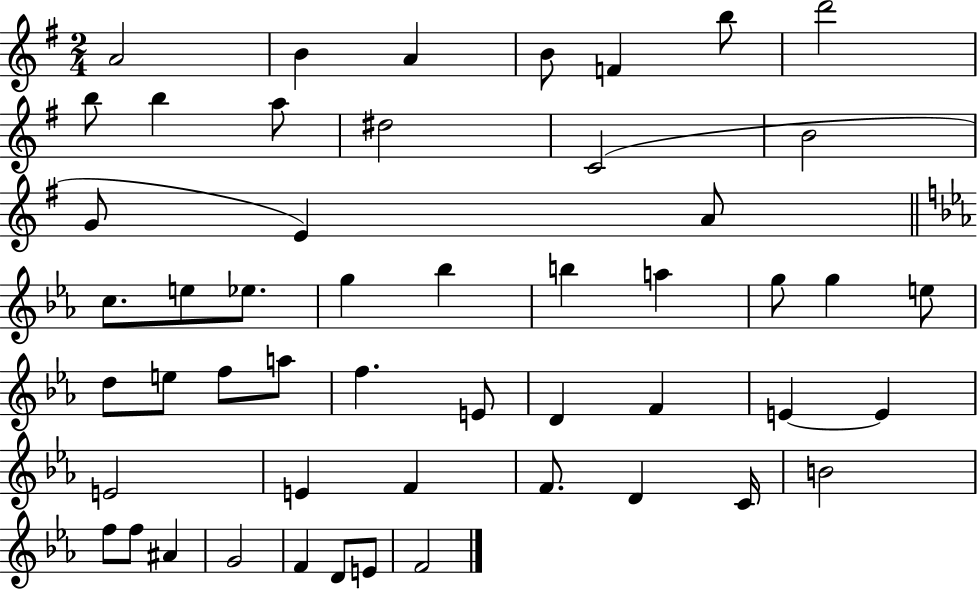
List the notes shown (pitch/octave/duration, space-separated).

A4/h B4/q A4/q B4/e F4/q B5/e D6/h B5/e B5/q A5/e D#5/h C4/h B4/h G4/e E4/q A4/e C5/e. E5/e Eb5/e. G5/q Bb5/q B5/q A5/q G5/e G5/q E5/e D5/e E5/e F5/e A5/e F5/q. E4/e D4/q F4/q E4/q E4/q E4/h E4/q F4/q F4/e. D4/q C4/s B4/h F5/e F5/e A#4/q G4/h F4/q D4/e E4/e F4/h